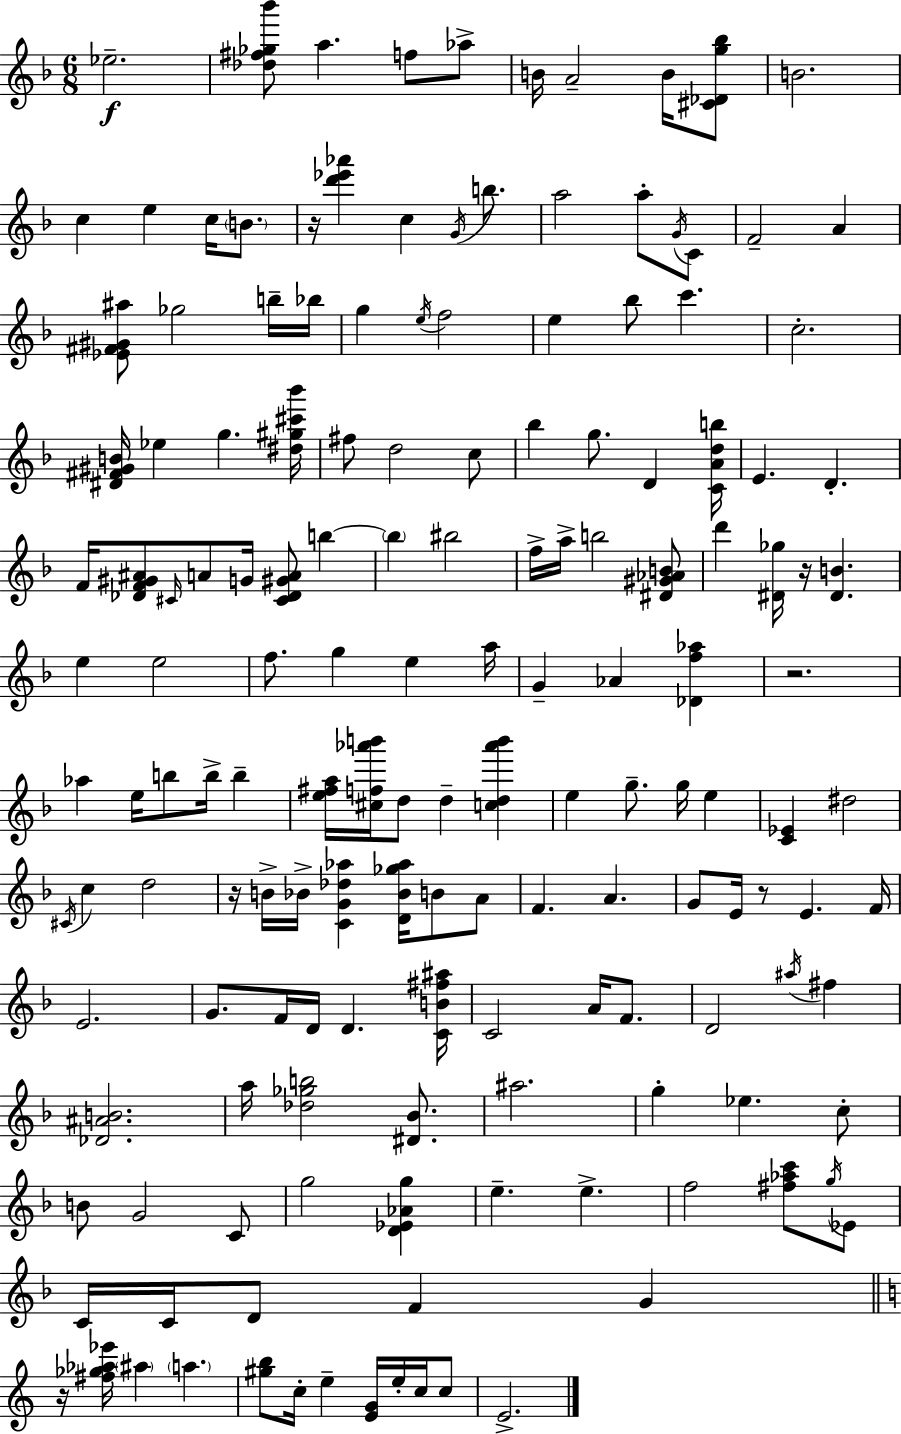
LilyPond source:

{
  \clef treble
  \numericTimeSignature
  \time 6/8
  \key f \major
  ees''2.--\f | <des'' fis'' ges'' bes'''>8 a''4. f''8 aes''8-> | b'16 a'2-- b'16 <cis' des' g'' bes''>8 | b'2. | \break c''4 e''4 c''16 \parenthesize b'8. | r16 <d''' ees''' aes'''>4 c''4 \acciaccatura { g'16 } b''8. | a''2 a''8-. \acciaccatura { g'16 } c'8 | f'2-- a'4 | \break <ees' fis' gis' ais''>8 ges''2 b''16-- bes''16 | g''4 \acciaccatura { e''16 } f''2 | e''4 bes''8 c'''4. | c''2.-. | \break <dis' fis' gis' b'>16 ees''4 g''4. <dis'' gis'' cis''' bes'''>16 | fis''8 d''2 c''8 | bes''4 g''8. d'4 <c' a' d'' b''>16 | e'4. d'4.-. | \break f'16 <des' f' gis' ais'>8 \grace { cis'16 } a'8 g'16 <cis' des' gis' a'>8 b''4~ | \parenthesize b''4 bis''2 | f''16-> a''16-> b''2 <dis' gis' aes' b'>8 | d'''4 <dis' ges''>16 r16 <dis' b'>4. | \break e''4 e''2 | f''8. g''4 e''4 a''16 | g'4-- aes'4 <des' f'' aes''>4 | r2. | \break aes''4 e''16 b''8 b''16-> b''4-- | <e'' fis'' a''>16 <cis'' f'' aes''' b'''>16 d''8 d''4-- <c'' d'' aes''' b'''>4 | e''4 g''8.-- g''16 e''4 | <c' ees'>4 dis''2 | \break \acciaccatura { cis'16 } c''4 d''2 | r16 b'16-> bes'16-> <c' g' des'' aes''>4 <d' bes' ges'' aes''>16 b'8 a'8 | f'4. a'4. | g'8 e'16 r8 e'4. f'16 | \break e'2. | g'8. f'16 d'16 d'4. <c' b' fis'' ais''>16 | c'2 a'16 f'8. | d'2 \acciaccatura { ais''16 } fis''4 | \break <des' ais' b'>2. | a''16 <des'' ges'' b''>2 <dis' bes'>8. | ais''2. | g''4-. ees''4. c''8-. | \break b'8 g'2 c'8 | g''2 <d' ees' aes' g''>4 | e''4.-- e''4.-> | f''2 <fis'' aes'' c'''>8 \acciaccatura { g''16 } ees'8 | \break c'16 c'16 d'8 f'4 g'4 | \bar "||" \break \key a \minor r16 <fis'' ges'' aes'' ees'''>16 \parenthesize ais''4 \parenthesize a''4. | <gis'' b''>8 c''16-. e''4-- <e' g'>16 e''16-. c''16 c''8 | e'2.-> | \bar "|."
}